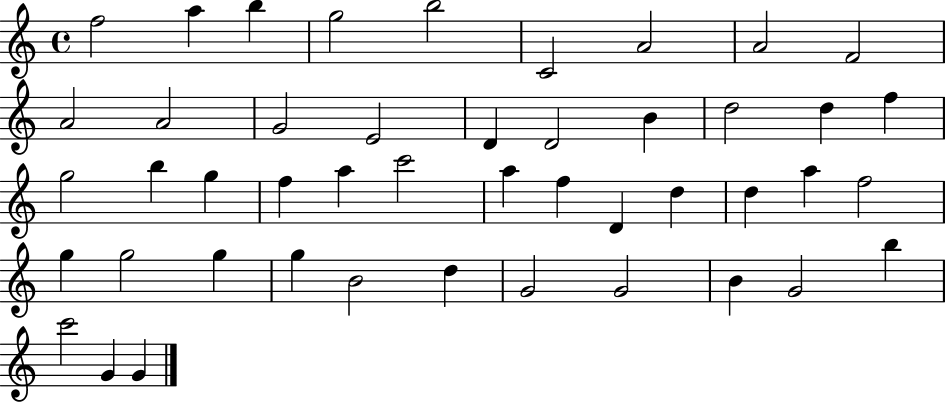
{
  \clef treble
  \time 4/4
  \defaultTimeSignature
  \key c \major
  f''2 a''4 b''4 | g''2 b''2 | c'2 a'2 | a'2 f'2 | \break a'2 a'2 | g'2 e'2 | d'4 d'2 b'4 | d''2 d''4 f''4 | \break g''2 b''4 g''4 | f''4 a''4 c'''2 | a''4 f''4 d'4 d''4 | d''4 a''4 f''2 | \break g''4 g''2 g''4 | g''4 b'2 d''4 | g'2 g'2 | b'4 g'2 b''4 | \break c'''2 g'4 g'4 | \bar "|."
}